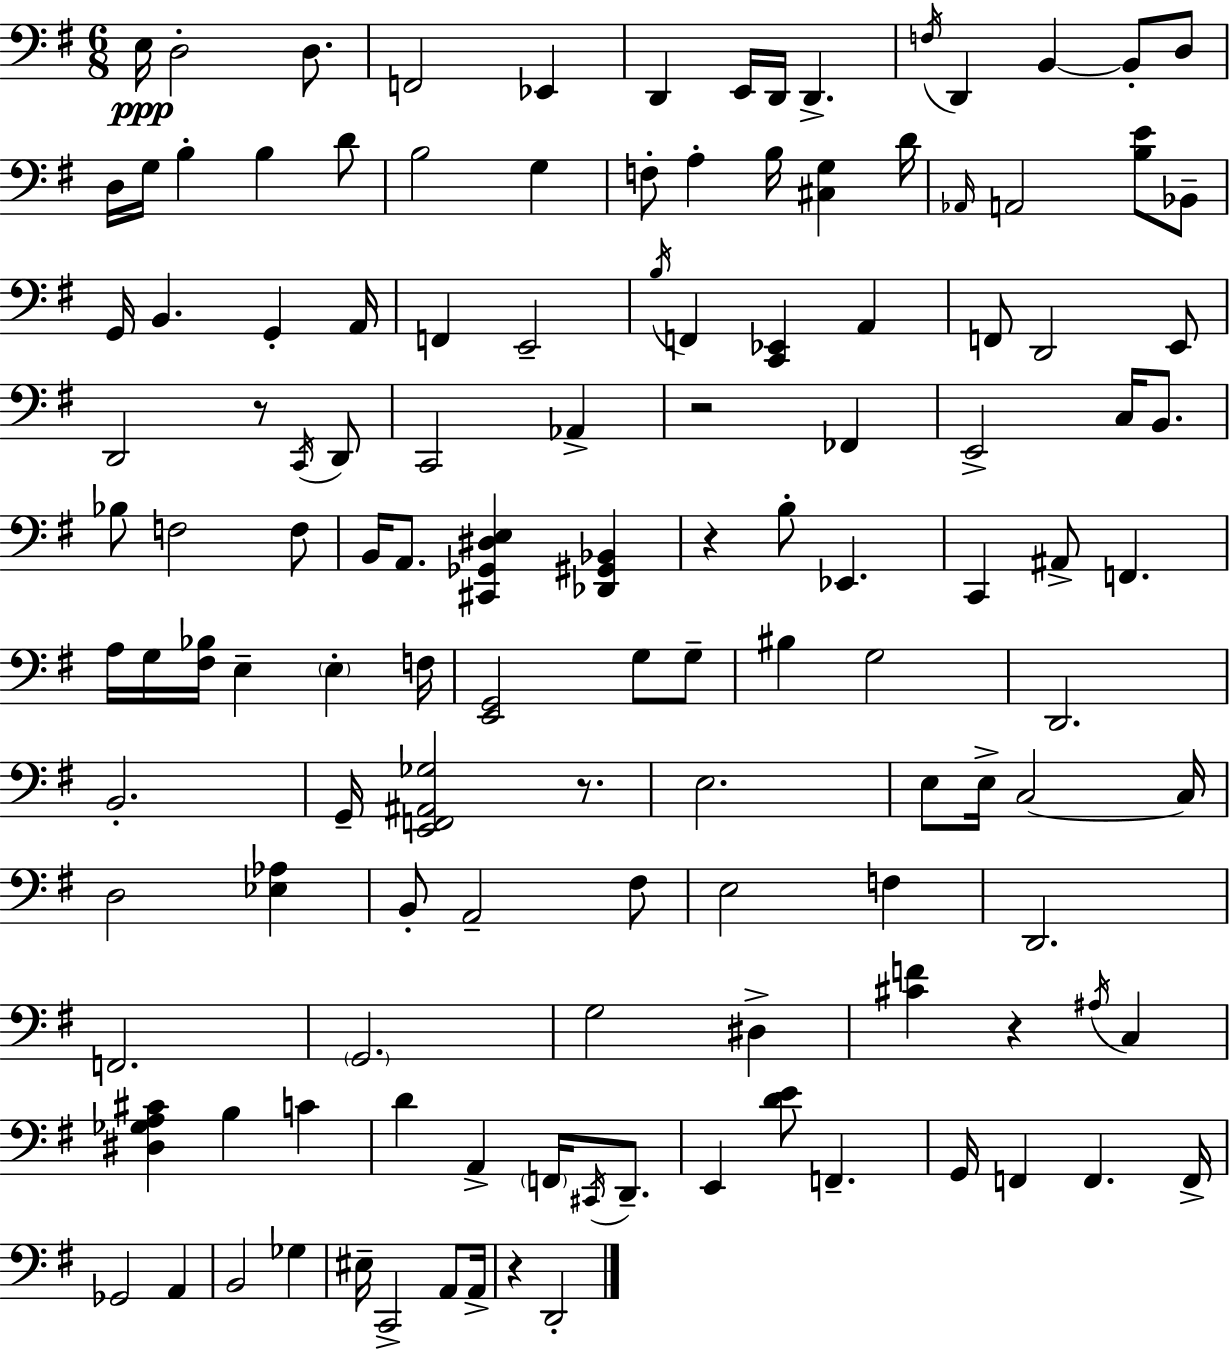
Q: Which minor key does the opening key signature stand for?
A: E minor